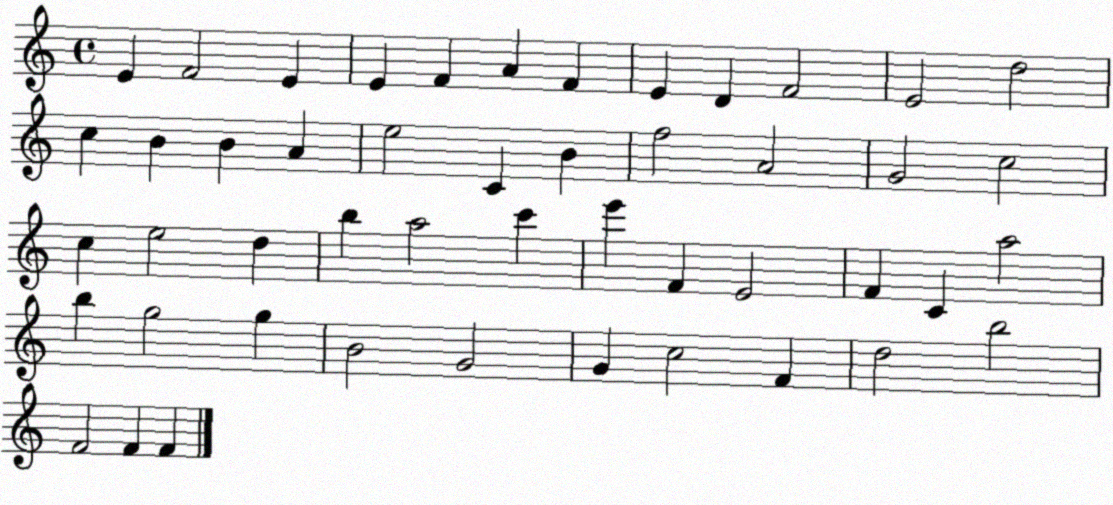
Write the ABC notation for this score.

X:1
T:
M:C
L:1/8
K:C
E2 F4 E2 | E2 F2 A2 F2 | E2 D2 F4 | E4 d4 |
c2 B2 B2 A2 | e4 C2 B2 | f4 A4 | G4 c4 |
c2 e4 d2 | b2 a4 c'2 | e'2 F2 E4 | F2 C2 a4 |
b2 g4 g2 | B4 G4 | G2 c4 F2 | d4 b4 |
F4 F2 F2 |]